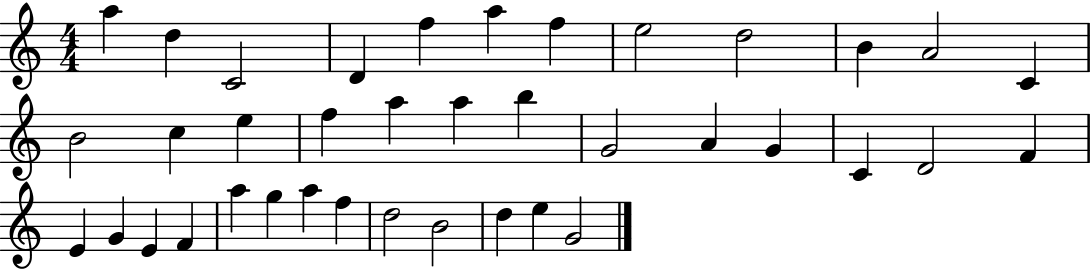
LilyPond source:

{
  \clef treble
  \numericTimeSignature
  \time 4/4
  \key c \major
  a''4 d''4 c'2 | d'4 f''4 a''4 f''4 | e''2 d''2 | b'4 a'2 c'4 | \break b'2 c''4 e''4 | f''4 a''4 a''4 b''4 | g'2 a'4 g'4 | c'4 d'2 f'4 | \break e'4 g'4 e'4 f'4 | a''4 g''4 a''4 f''4 | d''2 b'2 | d''4 e''4 g'2 | \break \bar "|."
}